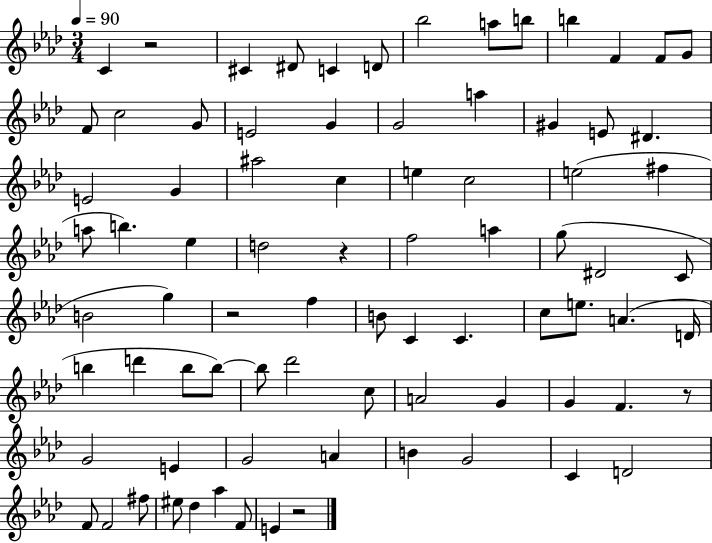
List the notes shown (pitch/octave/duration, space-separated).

C4/q R/h C#4/q D#4/e C4/q D4/e Bb5/h A5/e B5/e B5/q F4/q F4/e G4/e F4/e C5/h G4/e E4/h G4/q G4/h A5/q G#4/q E4/e D#4/q. E4/h G4/q A#5/h C5/q E5/q C5/h E5/h F#5/q A5/e B5/q. Eb5/q D5/h R/q F5/h A5/q G5/e D#4/h C4/e B4/h G5/q R/h F5/q B4/e C4/q C4/q. C5/e E5/e. A4/q. D4/s B5/q D6/q B5/e B5/e B5/e Db6/h C5/e A4/h G4/q G4/q F4/q. R/e G4/h E4/q G4/h A4/q B4/q G4/h C4/q D4/h F4/e F4/h F#5/e E#5/e Db5/q Ab5/q F4/e E4/q R/h